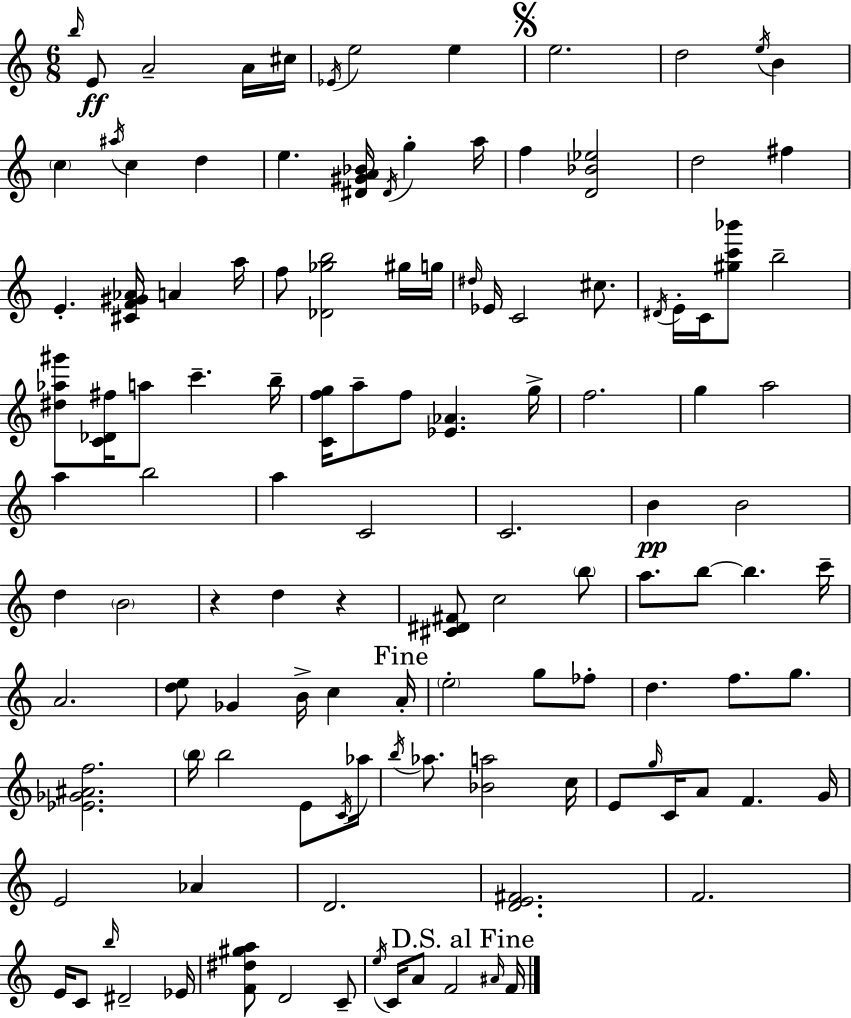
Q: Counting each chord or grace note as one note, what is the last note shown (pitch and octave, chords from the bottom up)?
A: F4